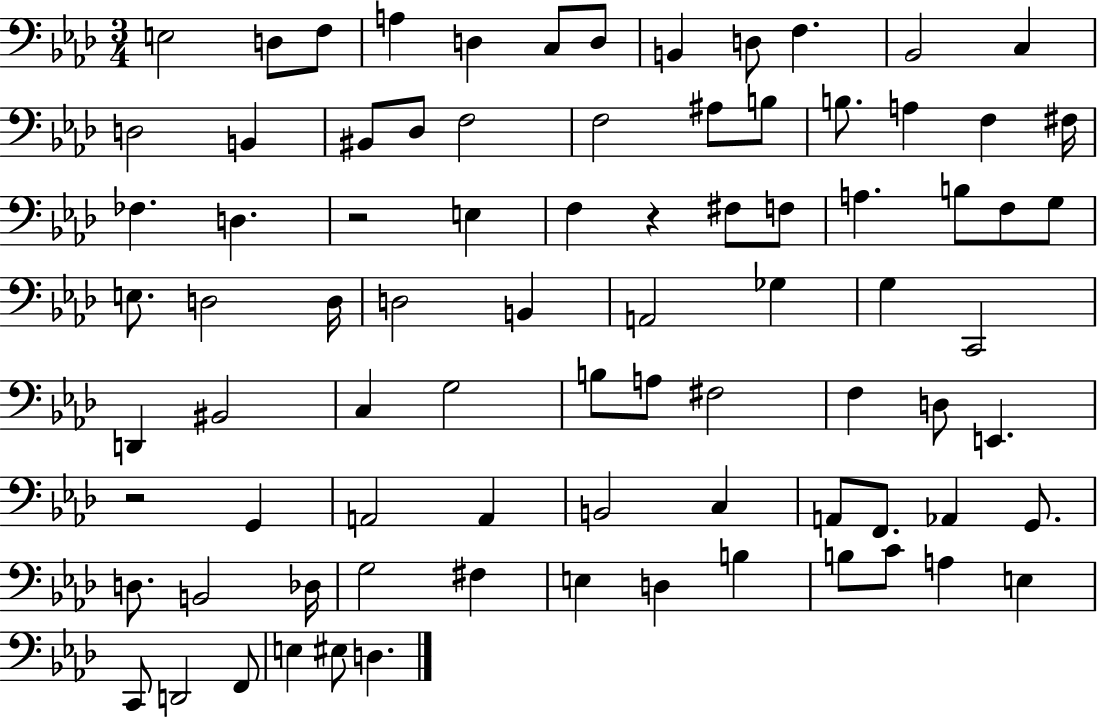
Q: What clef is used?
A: bass